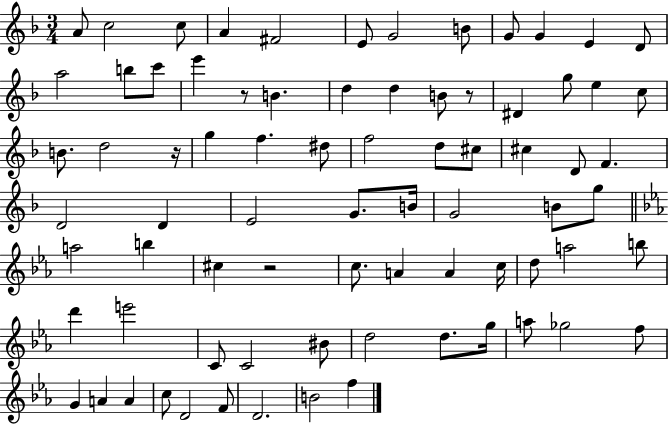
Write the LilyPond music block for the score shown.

{
  \clef treble
  \numericTimeSignature
  \time 3/4
  \key f \major
  a'8 c''2 c''8 | a'4 fis'2 | e'8 g'2 b'8 | g'8 g'4 e'4 d'8 | \break a''2 b''8 c'''8 | e'''4 r8 b'4. | d''4 d''4 b'8 r8 | dis'4 g''8 e''4 c''8 | \break b'8. d''2 r16 | g''4 f''4. dis''8 | f''2 d''8 cis''8 | cis''4 d'8 f'4. | \break d'2 d'4 | e'2 g'8. b'16 | g'2 b'8 g''8 | \bar "||" \break \key ees \major a''2 b''4 | cis''4 r2 | c''8. a'4 a'4 c''16 | d''8 a''2 b''8 | \break d'''4 e'''2 | c'8 c'2 bis'8 | d''2 d''8. g''16 | a''8 ges''2 f''8 | \break g'4 a'4 a'4 | c''8 d'2 f'8 | d'2. | b'2 f''4 | \break \bar "|."
}